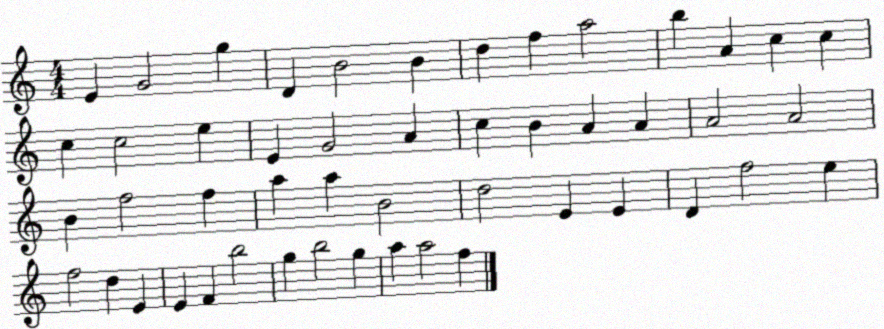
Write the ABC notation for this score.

X:1
T:
M:4/4
L:1/8
K:C
E2 G4 g2 | D2 B4 B2 | d2 f2 a4 | b2 A2 c2 c2 |
c2 c4 e2 | E2 G4 A2 | c2 B2 A2 A2 | A4 A4 |
B2 f4 f2 | a2 a2 B4 | d4 E2 E2 | D2 f4 e2 |
f4 d2 E2 | E2 F2 b4 | g2 b4 g2 | a2 a4 f2 |]